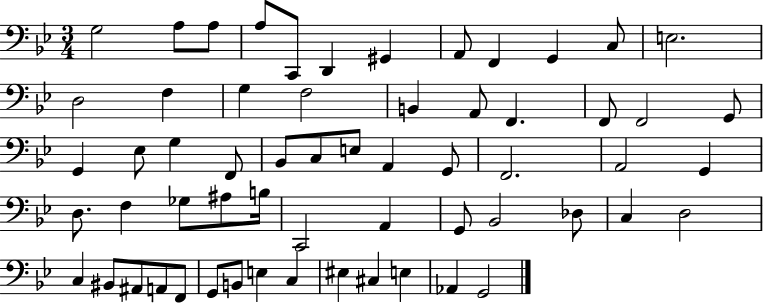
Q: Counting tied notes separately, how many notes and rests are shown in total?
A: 60